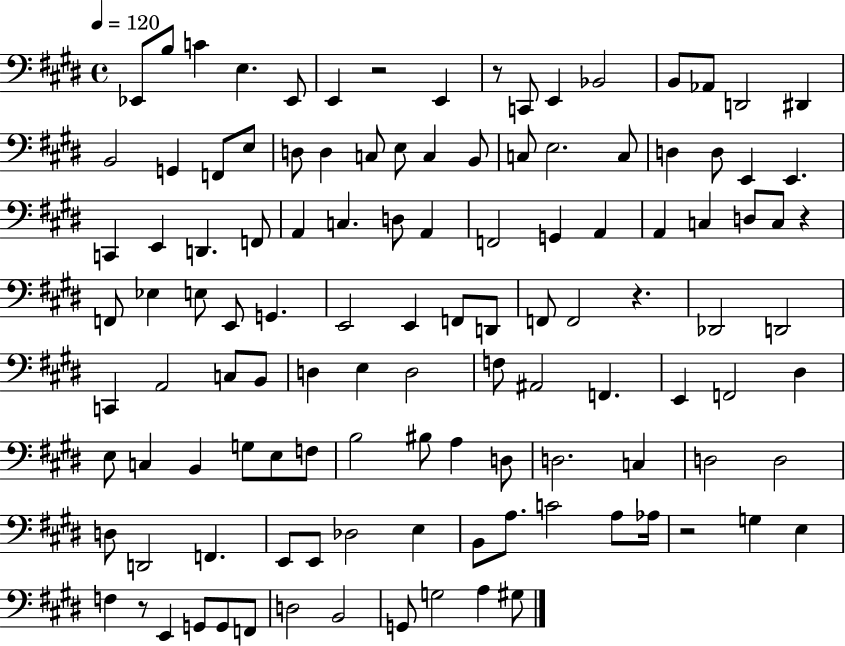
X:1
T:
M:C
L:1/8
Q:1/4=120
K:E clef=bass
_E,, B, =C2 =E,3 _E,, | E,,2 z4 E,,2 | z =C,, E,,2 _B,,4 | B,, _A,, =D,,4 ^D,,2 |
B,,4 =G,,2 =F,, E, | =D, =D,2 =C, E, =C,2 B,, | =C, E,6 =C, | =D,2 =D, E,,2 E,,3 |
=C,,2 E,,2 =D,,3 =F,, | A,,2 =C,3 =D, A,,2 | =F,,4 =G,,2 A,,2 | A,,2 =C,2 =D, =C, z2 |
=F,, _E,2 =E, =E,, =G,,3 | E,,4 E,,2 =F,, =D,, | =F,, =F,,4 z3 | _D,,4 =D,,4 |
=C,,2 A,,4 =C, B,, | =D,2 E,2 =D,4 | =F, ^A,,4 =F,,3 | E,,2 =F,,4 D,2 |
E, =C,2 B,,2 =G, E, =F, | B,4 ^B, A,2 =D, | =D,6 =C,2 | =D,4 =D,4 |
=D, =D,,4 =F,,3 | E,, E,, _D,4 E,2 | B,, A,3/2 =C4 A, _A,/2 | z4 =G,2 E,2 |
=F,2 z E,,2 =G,, =G,, =F,, | =D,4 B,,4 | =G,, =G,4 A,2 ^G, |]